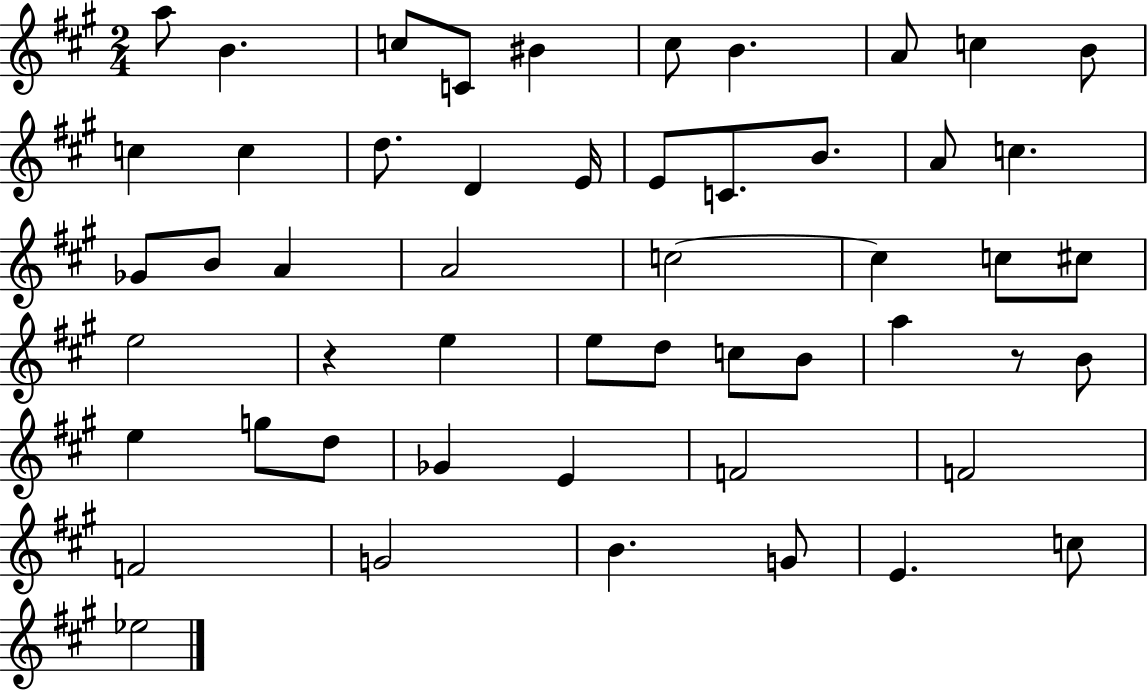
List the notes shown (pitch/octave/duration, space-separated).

A5/e B4/q. C5/e C4/e B#4/q C#5/e B4/q. A4/e C5/q B4/e C5/q C5/q D5/e. D4/q E4/s E4/e C4/e. B4/e. A4/e C5/q. Gb4/e B4/e A4/q A4/h C5/h C5/q C5/e C#5/e E5/h R/q E5/q E5/e D5/e C5/e B4/e A5/q R/e B4/e E5/q G5/e D5/e Gb4/q E4/q F4/h F4/h F4/h G4/h B4/q. G4/e E4/q. C5/e Eb5/h